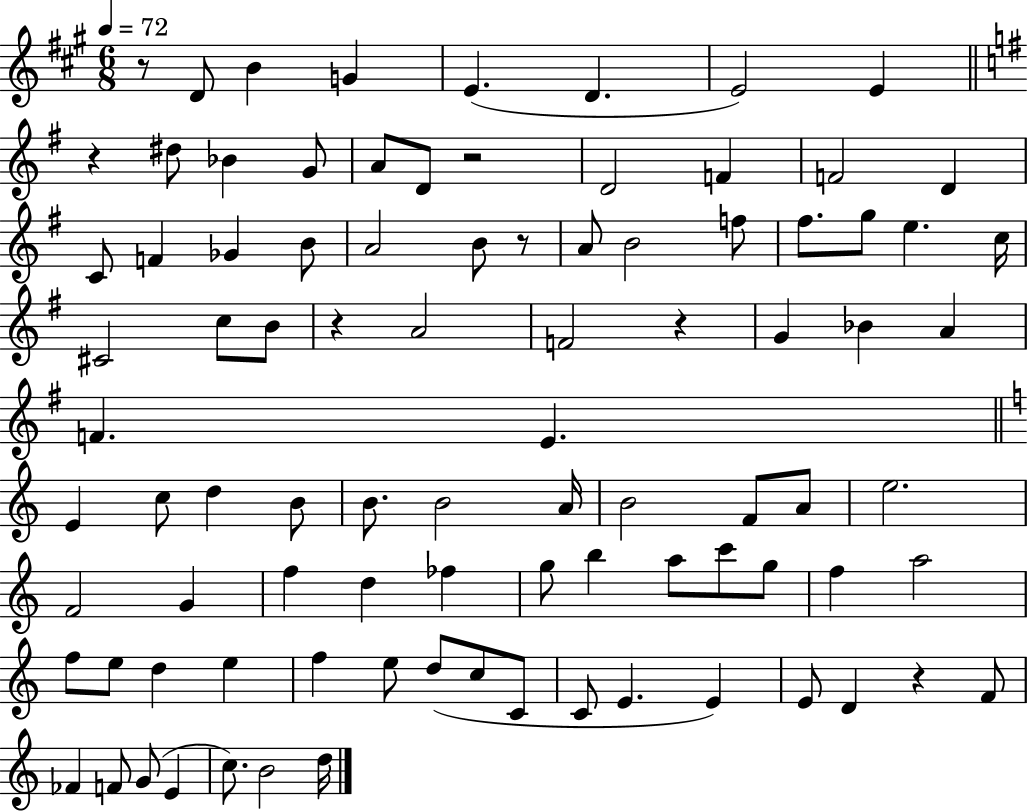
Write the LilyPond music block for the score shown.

{
  \clef treble
  \numericTimeSignature
  \time 6/8
  \key a \major
  \tempo 4 = 72
  r8 d'8 b'4 g'4 | e'4.( d'4. | e'2) e'4 | \bar "||" \break \key g \major r4 dis''8 bes'4 g'8 | a'8 d'8 r2 | d'2 f'4 | f'2 d'4 | \break c'8 f'4 ges'4 b'8 | a'2 b'8 r8 | a'8 b'2 f''8 | fis''8. g''8 e''4. c''16 | \break cis'2 c''8 b'8 | r4 a'2 | f'2 r4 | g'4 bes'4 a'4 | \break f'4. e'4. | \bar "||" \break \key c \major e'4 c''8 d''4 b'8 | b'8. b'2 a'16 | b'2 f'8 a'8 | e''2. | \break f'2 g'4 | f''4 d''4 fes''4 | g''8 b''4 a''8 c'''8 g''8 | f''4 a''2 | \break f''8 e''8 d''4 e''4 | f''4 e''8 d''8( c''8 c'8 | c'8 e'4. e'4) | e'8 d'4 r4 f'8 | \break fes'4 f'8 g'8( e'4 | c''8.) b'2 d''16 | \bar "|."
}